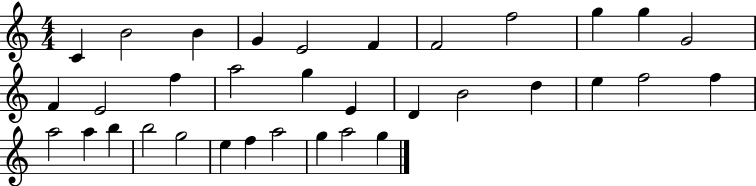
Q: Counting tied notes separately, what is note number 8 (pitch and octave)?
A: F5